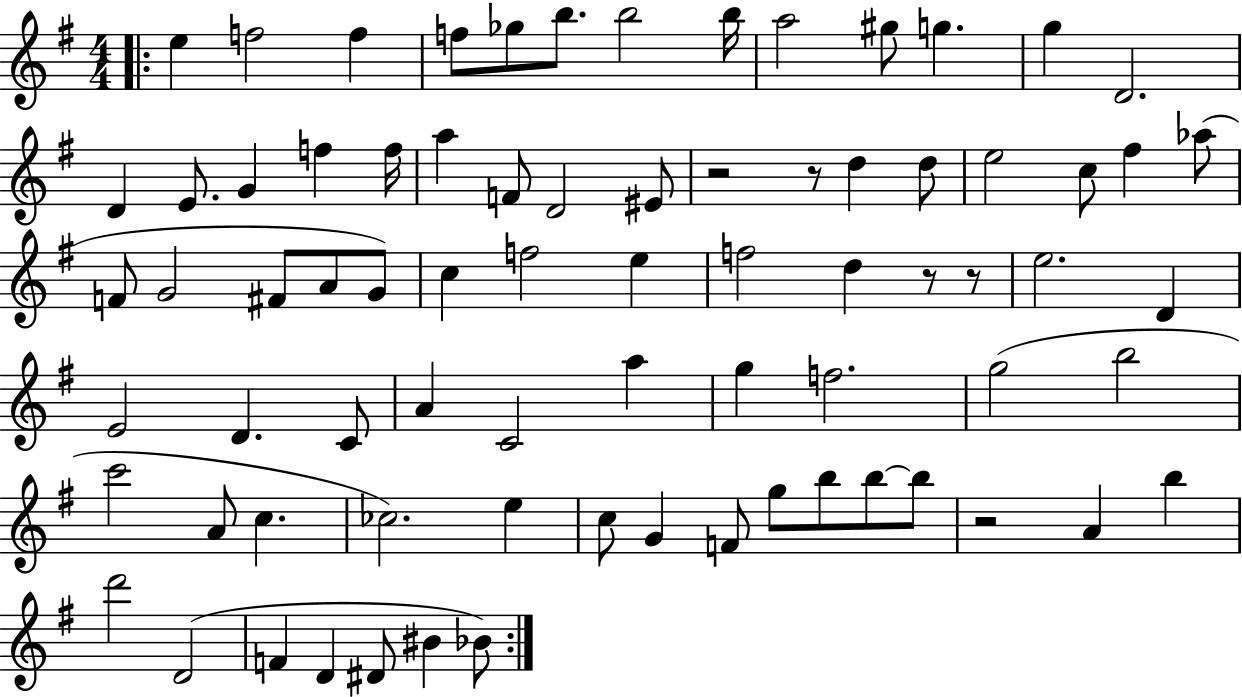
E5/q F5/h F5/q F5/e Gb5/e B5/e. B5/h B5/s A5/h G#5/e G5/q. G5/q D4/h. D4/q E4/e. G4/q F5/q F5/s A5/q F4/e D4/h E#4/e R/h R/e D5/q D5/e E5/h C5/e F#5/q Ab5/e F4/e G4/h F#4/e A4/e G4/e C5/q F5/h E5/q F5/h D5/q R/e R/e E5/h. D4/q E4/h D4/q. C4/e A4/q C4/h A5/q G5/q F5/h. G5/h B5/h C6/h A4/e C5/q. Cb5/h. E5/q C5/e G4/q F4/e G5/e B5/e B5/e B5/e R/h A4/q B5/q D6/h D4/h F4/q D4/q D#4/e B#4/q Bb4/e